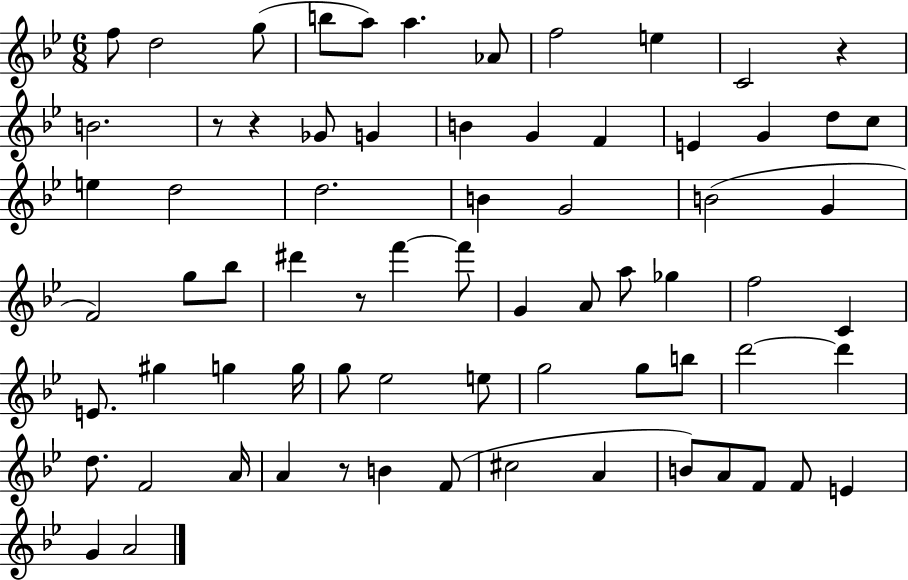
F5/e D5/h G5/e B5/e A5/e A5/q. Ab4/e F5/h E5/q C4/h R/q B4/h. R/e R/q Gb4/e G4/q B4/q G4/q F4/q E4/q G4/q D5/e C5/e E5/q D5/h D5/h. B4/q G4/h B4/h G4/q F4/h G5/e Bb5/e D#6/q R/e F6/q F6/e G4/q A4/e A5/e Gb5/q F5/h C4/q E4/e. G#5/q G5/q G5/s G5/e Eb5/h E5/e G5/h G5/e B5/e D6/h D6/q D5/e. F4/h A4/s A4/q R/e B4/q F4/e C#5/h A4/q B4/e A4/e F4/e F4/e E4/q G4/q A4/h